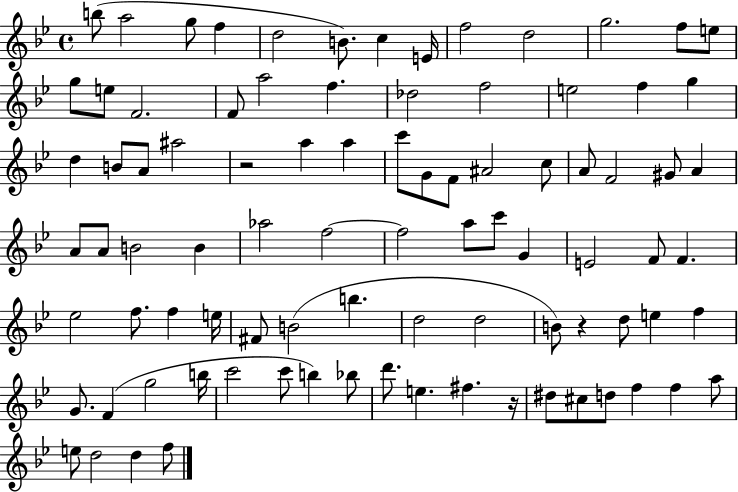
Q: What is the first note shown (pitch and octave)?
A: B5